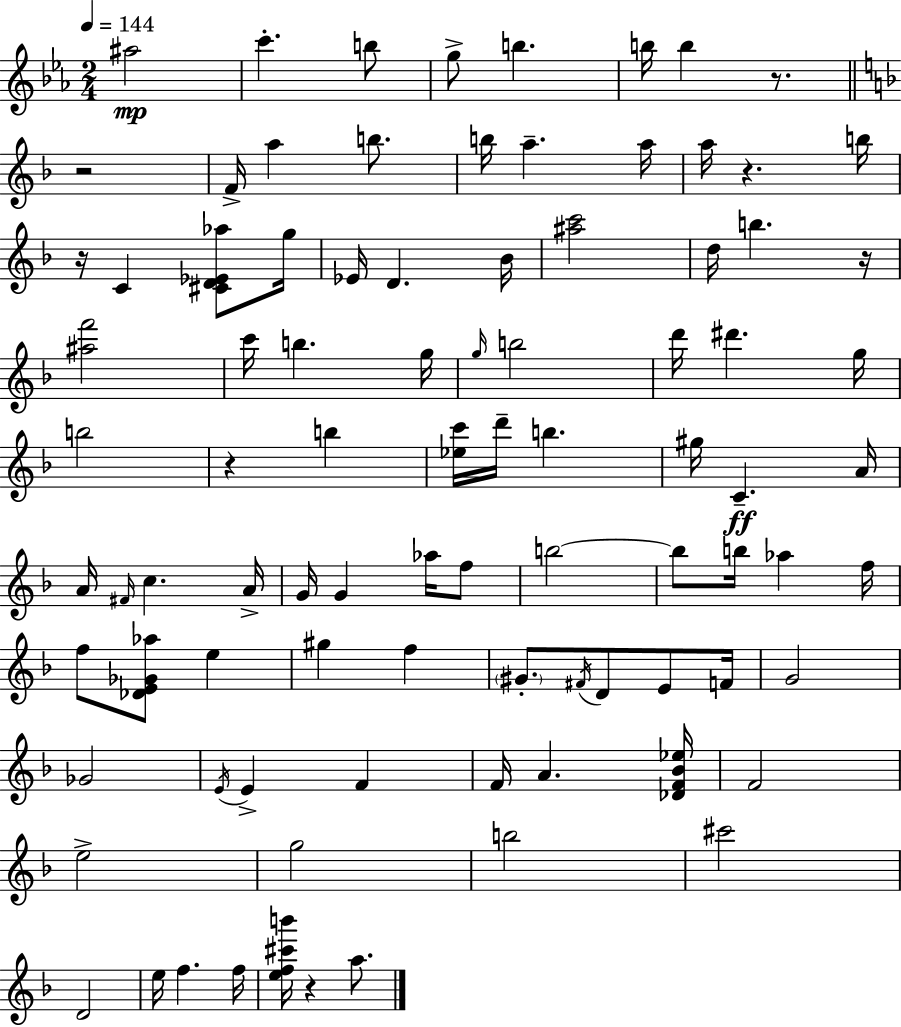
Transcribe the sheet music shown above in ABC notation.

X:1
T:
M:2/4
L:1/8
Q:1/4=144
K:Eb
!mp!^a4 | .c'3 =b | !accent!g =b3 | =b/2 =b2 z3/2 ||
K:Dm
z4 | !accent!F/2 a2 =b3/2 | =b/2 !tenuto!a3 a/2 | a/2 z3 =b/2 |
z/2 C2 [^CD_E_a] g/2 | _E/2 D3 B/2 | [^ac']4 | d/2 =b3 z/2 |
[^af']4 | c'/2 =b3 g/2 | {g/2} =b4 | d'/2 ^d'3 g/2 |
=b4 | z2 =b2 | [_ec']/2 !tenuto!d'/2 =b3 | ^g/2 !ff!!tenuto!C3 A/2 |
A/2 {^F/2} c3 !accent!A/2 | G/2 G2 _a/2 f | =b4- | =b =b/2 _a2 f/2 |
f [_DE_G_a] e2 | ^g2 f2 | .^G3/2 {/^F/2} D E =F/2 | G4 |
_G4 | {/E/2} !accent!E2 F2 | F/2 A3 [_DFB_e]/2 | F4 |
!accent!e4 | g4 | =b4 | ^c'4 |
D4 | e/2 f3 f/2 | [ef^c'=b']/2 z2 a3/2 |]